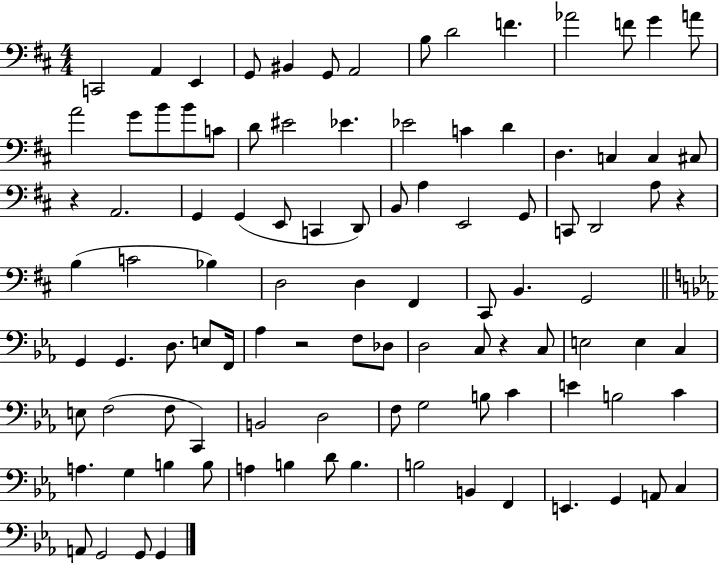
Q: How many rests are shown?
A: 4